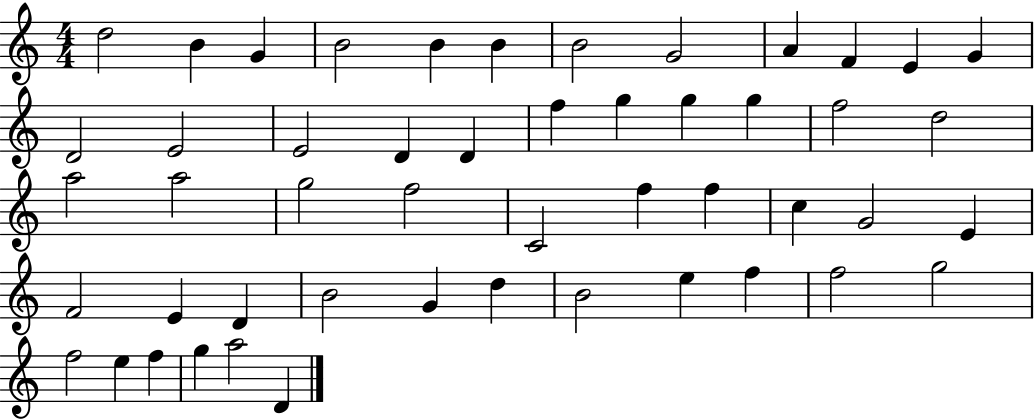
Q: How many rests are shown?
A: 0